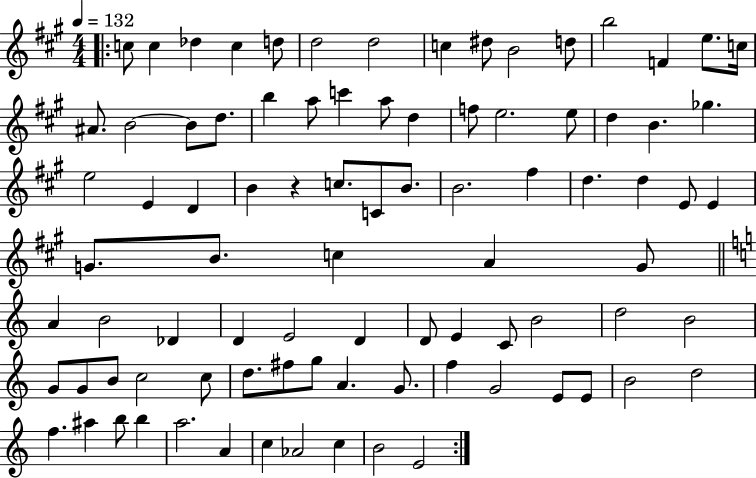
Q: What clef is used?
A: treble